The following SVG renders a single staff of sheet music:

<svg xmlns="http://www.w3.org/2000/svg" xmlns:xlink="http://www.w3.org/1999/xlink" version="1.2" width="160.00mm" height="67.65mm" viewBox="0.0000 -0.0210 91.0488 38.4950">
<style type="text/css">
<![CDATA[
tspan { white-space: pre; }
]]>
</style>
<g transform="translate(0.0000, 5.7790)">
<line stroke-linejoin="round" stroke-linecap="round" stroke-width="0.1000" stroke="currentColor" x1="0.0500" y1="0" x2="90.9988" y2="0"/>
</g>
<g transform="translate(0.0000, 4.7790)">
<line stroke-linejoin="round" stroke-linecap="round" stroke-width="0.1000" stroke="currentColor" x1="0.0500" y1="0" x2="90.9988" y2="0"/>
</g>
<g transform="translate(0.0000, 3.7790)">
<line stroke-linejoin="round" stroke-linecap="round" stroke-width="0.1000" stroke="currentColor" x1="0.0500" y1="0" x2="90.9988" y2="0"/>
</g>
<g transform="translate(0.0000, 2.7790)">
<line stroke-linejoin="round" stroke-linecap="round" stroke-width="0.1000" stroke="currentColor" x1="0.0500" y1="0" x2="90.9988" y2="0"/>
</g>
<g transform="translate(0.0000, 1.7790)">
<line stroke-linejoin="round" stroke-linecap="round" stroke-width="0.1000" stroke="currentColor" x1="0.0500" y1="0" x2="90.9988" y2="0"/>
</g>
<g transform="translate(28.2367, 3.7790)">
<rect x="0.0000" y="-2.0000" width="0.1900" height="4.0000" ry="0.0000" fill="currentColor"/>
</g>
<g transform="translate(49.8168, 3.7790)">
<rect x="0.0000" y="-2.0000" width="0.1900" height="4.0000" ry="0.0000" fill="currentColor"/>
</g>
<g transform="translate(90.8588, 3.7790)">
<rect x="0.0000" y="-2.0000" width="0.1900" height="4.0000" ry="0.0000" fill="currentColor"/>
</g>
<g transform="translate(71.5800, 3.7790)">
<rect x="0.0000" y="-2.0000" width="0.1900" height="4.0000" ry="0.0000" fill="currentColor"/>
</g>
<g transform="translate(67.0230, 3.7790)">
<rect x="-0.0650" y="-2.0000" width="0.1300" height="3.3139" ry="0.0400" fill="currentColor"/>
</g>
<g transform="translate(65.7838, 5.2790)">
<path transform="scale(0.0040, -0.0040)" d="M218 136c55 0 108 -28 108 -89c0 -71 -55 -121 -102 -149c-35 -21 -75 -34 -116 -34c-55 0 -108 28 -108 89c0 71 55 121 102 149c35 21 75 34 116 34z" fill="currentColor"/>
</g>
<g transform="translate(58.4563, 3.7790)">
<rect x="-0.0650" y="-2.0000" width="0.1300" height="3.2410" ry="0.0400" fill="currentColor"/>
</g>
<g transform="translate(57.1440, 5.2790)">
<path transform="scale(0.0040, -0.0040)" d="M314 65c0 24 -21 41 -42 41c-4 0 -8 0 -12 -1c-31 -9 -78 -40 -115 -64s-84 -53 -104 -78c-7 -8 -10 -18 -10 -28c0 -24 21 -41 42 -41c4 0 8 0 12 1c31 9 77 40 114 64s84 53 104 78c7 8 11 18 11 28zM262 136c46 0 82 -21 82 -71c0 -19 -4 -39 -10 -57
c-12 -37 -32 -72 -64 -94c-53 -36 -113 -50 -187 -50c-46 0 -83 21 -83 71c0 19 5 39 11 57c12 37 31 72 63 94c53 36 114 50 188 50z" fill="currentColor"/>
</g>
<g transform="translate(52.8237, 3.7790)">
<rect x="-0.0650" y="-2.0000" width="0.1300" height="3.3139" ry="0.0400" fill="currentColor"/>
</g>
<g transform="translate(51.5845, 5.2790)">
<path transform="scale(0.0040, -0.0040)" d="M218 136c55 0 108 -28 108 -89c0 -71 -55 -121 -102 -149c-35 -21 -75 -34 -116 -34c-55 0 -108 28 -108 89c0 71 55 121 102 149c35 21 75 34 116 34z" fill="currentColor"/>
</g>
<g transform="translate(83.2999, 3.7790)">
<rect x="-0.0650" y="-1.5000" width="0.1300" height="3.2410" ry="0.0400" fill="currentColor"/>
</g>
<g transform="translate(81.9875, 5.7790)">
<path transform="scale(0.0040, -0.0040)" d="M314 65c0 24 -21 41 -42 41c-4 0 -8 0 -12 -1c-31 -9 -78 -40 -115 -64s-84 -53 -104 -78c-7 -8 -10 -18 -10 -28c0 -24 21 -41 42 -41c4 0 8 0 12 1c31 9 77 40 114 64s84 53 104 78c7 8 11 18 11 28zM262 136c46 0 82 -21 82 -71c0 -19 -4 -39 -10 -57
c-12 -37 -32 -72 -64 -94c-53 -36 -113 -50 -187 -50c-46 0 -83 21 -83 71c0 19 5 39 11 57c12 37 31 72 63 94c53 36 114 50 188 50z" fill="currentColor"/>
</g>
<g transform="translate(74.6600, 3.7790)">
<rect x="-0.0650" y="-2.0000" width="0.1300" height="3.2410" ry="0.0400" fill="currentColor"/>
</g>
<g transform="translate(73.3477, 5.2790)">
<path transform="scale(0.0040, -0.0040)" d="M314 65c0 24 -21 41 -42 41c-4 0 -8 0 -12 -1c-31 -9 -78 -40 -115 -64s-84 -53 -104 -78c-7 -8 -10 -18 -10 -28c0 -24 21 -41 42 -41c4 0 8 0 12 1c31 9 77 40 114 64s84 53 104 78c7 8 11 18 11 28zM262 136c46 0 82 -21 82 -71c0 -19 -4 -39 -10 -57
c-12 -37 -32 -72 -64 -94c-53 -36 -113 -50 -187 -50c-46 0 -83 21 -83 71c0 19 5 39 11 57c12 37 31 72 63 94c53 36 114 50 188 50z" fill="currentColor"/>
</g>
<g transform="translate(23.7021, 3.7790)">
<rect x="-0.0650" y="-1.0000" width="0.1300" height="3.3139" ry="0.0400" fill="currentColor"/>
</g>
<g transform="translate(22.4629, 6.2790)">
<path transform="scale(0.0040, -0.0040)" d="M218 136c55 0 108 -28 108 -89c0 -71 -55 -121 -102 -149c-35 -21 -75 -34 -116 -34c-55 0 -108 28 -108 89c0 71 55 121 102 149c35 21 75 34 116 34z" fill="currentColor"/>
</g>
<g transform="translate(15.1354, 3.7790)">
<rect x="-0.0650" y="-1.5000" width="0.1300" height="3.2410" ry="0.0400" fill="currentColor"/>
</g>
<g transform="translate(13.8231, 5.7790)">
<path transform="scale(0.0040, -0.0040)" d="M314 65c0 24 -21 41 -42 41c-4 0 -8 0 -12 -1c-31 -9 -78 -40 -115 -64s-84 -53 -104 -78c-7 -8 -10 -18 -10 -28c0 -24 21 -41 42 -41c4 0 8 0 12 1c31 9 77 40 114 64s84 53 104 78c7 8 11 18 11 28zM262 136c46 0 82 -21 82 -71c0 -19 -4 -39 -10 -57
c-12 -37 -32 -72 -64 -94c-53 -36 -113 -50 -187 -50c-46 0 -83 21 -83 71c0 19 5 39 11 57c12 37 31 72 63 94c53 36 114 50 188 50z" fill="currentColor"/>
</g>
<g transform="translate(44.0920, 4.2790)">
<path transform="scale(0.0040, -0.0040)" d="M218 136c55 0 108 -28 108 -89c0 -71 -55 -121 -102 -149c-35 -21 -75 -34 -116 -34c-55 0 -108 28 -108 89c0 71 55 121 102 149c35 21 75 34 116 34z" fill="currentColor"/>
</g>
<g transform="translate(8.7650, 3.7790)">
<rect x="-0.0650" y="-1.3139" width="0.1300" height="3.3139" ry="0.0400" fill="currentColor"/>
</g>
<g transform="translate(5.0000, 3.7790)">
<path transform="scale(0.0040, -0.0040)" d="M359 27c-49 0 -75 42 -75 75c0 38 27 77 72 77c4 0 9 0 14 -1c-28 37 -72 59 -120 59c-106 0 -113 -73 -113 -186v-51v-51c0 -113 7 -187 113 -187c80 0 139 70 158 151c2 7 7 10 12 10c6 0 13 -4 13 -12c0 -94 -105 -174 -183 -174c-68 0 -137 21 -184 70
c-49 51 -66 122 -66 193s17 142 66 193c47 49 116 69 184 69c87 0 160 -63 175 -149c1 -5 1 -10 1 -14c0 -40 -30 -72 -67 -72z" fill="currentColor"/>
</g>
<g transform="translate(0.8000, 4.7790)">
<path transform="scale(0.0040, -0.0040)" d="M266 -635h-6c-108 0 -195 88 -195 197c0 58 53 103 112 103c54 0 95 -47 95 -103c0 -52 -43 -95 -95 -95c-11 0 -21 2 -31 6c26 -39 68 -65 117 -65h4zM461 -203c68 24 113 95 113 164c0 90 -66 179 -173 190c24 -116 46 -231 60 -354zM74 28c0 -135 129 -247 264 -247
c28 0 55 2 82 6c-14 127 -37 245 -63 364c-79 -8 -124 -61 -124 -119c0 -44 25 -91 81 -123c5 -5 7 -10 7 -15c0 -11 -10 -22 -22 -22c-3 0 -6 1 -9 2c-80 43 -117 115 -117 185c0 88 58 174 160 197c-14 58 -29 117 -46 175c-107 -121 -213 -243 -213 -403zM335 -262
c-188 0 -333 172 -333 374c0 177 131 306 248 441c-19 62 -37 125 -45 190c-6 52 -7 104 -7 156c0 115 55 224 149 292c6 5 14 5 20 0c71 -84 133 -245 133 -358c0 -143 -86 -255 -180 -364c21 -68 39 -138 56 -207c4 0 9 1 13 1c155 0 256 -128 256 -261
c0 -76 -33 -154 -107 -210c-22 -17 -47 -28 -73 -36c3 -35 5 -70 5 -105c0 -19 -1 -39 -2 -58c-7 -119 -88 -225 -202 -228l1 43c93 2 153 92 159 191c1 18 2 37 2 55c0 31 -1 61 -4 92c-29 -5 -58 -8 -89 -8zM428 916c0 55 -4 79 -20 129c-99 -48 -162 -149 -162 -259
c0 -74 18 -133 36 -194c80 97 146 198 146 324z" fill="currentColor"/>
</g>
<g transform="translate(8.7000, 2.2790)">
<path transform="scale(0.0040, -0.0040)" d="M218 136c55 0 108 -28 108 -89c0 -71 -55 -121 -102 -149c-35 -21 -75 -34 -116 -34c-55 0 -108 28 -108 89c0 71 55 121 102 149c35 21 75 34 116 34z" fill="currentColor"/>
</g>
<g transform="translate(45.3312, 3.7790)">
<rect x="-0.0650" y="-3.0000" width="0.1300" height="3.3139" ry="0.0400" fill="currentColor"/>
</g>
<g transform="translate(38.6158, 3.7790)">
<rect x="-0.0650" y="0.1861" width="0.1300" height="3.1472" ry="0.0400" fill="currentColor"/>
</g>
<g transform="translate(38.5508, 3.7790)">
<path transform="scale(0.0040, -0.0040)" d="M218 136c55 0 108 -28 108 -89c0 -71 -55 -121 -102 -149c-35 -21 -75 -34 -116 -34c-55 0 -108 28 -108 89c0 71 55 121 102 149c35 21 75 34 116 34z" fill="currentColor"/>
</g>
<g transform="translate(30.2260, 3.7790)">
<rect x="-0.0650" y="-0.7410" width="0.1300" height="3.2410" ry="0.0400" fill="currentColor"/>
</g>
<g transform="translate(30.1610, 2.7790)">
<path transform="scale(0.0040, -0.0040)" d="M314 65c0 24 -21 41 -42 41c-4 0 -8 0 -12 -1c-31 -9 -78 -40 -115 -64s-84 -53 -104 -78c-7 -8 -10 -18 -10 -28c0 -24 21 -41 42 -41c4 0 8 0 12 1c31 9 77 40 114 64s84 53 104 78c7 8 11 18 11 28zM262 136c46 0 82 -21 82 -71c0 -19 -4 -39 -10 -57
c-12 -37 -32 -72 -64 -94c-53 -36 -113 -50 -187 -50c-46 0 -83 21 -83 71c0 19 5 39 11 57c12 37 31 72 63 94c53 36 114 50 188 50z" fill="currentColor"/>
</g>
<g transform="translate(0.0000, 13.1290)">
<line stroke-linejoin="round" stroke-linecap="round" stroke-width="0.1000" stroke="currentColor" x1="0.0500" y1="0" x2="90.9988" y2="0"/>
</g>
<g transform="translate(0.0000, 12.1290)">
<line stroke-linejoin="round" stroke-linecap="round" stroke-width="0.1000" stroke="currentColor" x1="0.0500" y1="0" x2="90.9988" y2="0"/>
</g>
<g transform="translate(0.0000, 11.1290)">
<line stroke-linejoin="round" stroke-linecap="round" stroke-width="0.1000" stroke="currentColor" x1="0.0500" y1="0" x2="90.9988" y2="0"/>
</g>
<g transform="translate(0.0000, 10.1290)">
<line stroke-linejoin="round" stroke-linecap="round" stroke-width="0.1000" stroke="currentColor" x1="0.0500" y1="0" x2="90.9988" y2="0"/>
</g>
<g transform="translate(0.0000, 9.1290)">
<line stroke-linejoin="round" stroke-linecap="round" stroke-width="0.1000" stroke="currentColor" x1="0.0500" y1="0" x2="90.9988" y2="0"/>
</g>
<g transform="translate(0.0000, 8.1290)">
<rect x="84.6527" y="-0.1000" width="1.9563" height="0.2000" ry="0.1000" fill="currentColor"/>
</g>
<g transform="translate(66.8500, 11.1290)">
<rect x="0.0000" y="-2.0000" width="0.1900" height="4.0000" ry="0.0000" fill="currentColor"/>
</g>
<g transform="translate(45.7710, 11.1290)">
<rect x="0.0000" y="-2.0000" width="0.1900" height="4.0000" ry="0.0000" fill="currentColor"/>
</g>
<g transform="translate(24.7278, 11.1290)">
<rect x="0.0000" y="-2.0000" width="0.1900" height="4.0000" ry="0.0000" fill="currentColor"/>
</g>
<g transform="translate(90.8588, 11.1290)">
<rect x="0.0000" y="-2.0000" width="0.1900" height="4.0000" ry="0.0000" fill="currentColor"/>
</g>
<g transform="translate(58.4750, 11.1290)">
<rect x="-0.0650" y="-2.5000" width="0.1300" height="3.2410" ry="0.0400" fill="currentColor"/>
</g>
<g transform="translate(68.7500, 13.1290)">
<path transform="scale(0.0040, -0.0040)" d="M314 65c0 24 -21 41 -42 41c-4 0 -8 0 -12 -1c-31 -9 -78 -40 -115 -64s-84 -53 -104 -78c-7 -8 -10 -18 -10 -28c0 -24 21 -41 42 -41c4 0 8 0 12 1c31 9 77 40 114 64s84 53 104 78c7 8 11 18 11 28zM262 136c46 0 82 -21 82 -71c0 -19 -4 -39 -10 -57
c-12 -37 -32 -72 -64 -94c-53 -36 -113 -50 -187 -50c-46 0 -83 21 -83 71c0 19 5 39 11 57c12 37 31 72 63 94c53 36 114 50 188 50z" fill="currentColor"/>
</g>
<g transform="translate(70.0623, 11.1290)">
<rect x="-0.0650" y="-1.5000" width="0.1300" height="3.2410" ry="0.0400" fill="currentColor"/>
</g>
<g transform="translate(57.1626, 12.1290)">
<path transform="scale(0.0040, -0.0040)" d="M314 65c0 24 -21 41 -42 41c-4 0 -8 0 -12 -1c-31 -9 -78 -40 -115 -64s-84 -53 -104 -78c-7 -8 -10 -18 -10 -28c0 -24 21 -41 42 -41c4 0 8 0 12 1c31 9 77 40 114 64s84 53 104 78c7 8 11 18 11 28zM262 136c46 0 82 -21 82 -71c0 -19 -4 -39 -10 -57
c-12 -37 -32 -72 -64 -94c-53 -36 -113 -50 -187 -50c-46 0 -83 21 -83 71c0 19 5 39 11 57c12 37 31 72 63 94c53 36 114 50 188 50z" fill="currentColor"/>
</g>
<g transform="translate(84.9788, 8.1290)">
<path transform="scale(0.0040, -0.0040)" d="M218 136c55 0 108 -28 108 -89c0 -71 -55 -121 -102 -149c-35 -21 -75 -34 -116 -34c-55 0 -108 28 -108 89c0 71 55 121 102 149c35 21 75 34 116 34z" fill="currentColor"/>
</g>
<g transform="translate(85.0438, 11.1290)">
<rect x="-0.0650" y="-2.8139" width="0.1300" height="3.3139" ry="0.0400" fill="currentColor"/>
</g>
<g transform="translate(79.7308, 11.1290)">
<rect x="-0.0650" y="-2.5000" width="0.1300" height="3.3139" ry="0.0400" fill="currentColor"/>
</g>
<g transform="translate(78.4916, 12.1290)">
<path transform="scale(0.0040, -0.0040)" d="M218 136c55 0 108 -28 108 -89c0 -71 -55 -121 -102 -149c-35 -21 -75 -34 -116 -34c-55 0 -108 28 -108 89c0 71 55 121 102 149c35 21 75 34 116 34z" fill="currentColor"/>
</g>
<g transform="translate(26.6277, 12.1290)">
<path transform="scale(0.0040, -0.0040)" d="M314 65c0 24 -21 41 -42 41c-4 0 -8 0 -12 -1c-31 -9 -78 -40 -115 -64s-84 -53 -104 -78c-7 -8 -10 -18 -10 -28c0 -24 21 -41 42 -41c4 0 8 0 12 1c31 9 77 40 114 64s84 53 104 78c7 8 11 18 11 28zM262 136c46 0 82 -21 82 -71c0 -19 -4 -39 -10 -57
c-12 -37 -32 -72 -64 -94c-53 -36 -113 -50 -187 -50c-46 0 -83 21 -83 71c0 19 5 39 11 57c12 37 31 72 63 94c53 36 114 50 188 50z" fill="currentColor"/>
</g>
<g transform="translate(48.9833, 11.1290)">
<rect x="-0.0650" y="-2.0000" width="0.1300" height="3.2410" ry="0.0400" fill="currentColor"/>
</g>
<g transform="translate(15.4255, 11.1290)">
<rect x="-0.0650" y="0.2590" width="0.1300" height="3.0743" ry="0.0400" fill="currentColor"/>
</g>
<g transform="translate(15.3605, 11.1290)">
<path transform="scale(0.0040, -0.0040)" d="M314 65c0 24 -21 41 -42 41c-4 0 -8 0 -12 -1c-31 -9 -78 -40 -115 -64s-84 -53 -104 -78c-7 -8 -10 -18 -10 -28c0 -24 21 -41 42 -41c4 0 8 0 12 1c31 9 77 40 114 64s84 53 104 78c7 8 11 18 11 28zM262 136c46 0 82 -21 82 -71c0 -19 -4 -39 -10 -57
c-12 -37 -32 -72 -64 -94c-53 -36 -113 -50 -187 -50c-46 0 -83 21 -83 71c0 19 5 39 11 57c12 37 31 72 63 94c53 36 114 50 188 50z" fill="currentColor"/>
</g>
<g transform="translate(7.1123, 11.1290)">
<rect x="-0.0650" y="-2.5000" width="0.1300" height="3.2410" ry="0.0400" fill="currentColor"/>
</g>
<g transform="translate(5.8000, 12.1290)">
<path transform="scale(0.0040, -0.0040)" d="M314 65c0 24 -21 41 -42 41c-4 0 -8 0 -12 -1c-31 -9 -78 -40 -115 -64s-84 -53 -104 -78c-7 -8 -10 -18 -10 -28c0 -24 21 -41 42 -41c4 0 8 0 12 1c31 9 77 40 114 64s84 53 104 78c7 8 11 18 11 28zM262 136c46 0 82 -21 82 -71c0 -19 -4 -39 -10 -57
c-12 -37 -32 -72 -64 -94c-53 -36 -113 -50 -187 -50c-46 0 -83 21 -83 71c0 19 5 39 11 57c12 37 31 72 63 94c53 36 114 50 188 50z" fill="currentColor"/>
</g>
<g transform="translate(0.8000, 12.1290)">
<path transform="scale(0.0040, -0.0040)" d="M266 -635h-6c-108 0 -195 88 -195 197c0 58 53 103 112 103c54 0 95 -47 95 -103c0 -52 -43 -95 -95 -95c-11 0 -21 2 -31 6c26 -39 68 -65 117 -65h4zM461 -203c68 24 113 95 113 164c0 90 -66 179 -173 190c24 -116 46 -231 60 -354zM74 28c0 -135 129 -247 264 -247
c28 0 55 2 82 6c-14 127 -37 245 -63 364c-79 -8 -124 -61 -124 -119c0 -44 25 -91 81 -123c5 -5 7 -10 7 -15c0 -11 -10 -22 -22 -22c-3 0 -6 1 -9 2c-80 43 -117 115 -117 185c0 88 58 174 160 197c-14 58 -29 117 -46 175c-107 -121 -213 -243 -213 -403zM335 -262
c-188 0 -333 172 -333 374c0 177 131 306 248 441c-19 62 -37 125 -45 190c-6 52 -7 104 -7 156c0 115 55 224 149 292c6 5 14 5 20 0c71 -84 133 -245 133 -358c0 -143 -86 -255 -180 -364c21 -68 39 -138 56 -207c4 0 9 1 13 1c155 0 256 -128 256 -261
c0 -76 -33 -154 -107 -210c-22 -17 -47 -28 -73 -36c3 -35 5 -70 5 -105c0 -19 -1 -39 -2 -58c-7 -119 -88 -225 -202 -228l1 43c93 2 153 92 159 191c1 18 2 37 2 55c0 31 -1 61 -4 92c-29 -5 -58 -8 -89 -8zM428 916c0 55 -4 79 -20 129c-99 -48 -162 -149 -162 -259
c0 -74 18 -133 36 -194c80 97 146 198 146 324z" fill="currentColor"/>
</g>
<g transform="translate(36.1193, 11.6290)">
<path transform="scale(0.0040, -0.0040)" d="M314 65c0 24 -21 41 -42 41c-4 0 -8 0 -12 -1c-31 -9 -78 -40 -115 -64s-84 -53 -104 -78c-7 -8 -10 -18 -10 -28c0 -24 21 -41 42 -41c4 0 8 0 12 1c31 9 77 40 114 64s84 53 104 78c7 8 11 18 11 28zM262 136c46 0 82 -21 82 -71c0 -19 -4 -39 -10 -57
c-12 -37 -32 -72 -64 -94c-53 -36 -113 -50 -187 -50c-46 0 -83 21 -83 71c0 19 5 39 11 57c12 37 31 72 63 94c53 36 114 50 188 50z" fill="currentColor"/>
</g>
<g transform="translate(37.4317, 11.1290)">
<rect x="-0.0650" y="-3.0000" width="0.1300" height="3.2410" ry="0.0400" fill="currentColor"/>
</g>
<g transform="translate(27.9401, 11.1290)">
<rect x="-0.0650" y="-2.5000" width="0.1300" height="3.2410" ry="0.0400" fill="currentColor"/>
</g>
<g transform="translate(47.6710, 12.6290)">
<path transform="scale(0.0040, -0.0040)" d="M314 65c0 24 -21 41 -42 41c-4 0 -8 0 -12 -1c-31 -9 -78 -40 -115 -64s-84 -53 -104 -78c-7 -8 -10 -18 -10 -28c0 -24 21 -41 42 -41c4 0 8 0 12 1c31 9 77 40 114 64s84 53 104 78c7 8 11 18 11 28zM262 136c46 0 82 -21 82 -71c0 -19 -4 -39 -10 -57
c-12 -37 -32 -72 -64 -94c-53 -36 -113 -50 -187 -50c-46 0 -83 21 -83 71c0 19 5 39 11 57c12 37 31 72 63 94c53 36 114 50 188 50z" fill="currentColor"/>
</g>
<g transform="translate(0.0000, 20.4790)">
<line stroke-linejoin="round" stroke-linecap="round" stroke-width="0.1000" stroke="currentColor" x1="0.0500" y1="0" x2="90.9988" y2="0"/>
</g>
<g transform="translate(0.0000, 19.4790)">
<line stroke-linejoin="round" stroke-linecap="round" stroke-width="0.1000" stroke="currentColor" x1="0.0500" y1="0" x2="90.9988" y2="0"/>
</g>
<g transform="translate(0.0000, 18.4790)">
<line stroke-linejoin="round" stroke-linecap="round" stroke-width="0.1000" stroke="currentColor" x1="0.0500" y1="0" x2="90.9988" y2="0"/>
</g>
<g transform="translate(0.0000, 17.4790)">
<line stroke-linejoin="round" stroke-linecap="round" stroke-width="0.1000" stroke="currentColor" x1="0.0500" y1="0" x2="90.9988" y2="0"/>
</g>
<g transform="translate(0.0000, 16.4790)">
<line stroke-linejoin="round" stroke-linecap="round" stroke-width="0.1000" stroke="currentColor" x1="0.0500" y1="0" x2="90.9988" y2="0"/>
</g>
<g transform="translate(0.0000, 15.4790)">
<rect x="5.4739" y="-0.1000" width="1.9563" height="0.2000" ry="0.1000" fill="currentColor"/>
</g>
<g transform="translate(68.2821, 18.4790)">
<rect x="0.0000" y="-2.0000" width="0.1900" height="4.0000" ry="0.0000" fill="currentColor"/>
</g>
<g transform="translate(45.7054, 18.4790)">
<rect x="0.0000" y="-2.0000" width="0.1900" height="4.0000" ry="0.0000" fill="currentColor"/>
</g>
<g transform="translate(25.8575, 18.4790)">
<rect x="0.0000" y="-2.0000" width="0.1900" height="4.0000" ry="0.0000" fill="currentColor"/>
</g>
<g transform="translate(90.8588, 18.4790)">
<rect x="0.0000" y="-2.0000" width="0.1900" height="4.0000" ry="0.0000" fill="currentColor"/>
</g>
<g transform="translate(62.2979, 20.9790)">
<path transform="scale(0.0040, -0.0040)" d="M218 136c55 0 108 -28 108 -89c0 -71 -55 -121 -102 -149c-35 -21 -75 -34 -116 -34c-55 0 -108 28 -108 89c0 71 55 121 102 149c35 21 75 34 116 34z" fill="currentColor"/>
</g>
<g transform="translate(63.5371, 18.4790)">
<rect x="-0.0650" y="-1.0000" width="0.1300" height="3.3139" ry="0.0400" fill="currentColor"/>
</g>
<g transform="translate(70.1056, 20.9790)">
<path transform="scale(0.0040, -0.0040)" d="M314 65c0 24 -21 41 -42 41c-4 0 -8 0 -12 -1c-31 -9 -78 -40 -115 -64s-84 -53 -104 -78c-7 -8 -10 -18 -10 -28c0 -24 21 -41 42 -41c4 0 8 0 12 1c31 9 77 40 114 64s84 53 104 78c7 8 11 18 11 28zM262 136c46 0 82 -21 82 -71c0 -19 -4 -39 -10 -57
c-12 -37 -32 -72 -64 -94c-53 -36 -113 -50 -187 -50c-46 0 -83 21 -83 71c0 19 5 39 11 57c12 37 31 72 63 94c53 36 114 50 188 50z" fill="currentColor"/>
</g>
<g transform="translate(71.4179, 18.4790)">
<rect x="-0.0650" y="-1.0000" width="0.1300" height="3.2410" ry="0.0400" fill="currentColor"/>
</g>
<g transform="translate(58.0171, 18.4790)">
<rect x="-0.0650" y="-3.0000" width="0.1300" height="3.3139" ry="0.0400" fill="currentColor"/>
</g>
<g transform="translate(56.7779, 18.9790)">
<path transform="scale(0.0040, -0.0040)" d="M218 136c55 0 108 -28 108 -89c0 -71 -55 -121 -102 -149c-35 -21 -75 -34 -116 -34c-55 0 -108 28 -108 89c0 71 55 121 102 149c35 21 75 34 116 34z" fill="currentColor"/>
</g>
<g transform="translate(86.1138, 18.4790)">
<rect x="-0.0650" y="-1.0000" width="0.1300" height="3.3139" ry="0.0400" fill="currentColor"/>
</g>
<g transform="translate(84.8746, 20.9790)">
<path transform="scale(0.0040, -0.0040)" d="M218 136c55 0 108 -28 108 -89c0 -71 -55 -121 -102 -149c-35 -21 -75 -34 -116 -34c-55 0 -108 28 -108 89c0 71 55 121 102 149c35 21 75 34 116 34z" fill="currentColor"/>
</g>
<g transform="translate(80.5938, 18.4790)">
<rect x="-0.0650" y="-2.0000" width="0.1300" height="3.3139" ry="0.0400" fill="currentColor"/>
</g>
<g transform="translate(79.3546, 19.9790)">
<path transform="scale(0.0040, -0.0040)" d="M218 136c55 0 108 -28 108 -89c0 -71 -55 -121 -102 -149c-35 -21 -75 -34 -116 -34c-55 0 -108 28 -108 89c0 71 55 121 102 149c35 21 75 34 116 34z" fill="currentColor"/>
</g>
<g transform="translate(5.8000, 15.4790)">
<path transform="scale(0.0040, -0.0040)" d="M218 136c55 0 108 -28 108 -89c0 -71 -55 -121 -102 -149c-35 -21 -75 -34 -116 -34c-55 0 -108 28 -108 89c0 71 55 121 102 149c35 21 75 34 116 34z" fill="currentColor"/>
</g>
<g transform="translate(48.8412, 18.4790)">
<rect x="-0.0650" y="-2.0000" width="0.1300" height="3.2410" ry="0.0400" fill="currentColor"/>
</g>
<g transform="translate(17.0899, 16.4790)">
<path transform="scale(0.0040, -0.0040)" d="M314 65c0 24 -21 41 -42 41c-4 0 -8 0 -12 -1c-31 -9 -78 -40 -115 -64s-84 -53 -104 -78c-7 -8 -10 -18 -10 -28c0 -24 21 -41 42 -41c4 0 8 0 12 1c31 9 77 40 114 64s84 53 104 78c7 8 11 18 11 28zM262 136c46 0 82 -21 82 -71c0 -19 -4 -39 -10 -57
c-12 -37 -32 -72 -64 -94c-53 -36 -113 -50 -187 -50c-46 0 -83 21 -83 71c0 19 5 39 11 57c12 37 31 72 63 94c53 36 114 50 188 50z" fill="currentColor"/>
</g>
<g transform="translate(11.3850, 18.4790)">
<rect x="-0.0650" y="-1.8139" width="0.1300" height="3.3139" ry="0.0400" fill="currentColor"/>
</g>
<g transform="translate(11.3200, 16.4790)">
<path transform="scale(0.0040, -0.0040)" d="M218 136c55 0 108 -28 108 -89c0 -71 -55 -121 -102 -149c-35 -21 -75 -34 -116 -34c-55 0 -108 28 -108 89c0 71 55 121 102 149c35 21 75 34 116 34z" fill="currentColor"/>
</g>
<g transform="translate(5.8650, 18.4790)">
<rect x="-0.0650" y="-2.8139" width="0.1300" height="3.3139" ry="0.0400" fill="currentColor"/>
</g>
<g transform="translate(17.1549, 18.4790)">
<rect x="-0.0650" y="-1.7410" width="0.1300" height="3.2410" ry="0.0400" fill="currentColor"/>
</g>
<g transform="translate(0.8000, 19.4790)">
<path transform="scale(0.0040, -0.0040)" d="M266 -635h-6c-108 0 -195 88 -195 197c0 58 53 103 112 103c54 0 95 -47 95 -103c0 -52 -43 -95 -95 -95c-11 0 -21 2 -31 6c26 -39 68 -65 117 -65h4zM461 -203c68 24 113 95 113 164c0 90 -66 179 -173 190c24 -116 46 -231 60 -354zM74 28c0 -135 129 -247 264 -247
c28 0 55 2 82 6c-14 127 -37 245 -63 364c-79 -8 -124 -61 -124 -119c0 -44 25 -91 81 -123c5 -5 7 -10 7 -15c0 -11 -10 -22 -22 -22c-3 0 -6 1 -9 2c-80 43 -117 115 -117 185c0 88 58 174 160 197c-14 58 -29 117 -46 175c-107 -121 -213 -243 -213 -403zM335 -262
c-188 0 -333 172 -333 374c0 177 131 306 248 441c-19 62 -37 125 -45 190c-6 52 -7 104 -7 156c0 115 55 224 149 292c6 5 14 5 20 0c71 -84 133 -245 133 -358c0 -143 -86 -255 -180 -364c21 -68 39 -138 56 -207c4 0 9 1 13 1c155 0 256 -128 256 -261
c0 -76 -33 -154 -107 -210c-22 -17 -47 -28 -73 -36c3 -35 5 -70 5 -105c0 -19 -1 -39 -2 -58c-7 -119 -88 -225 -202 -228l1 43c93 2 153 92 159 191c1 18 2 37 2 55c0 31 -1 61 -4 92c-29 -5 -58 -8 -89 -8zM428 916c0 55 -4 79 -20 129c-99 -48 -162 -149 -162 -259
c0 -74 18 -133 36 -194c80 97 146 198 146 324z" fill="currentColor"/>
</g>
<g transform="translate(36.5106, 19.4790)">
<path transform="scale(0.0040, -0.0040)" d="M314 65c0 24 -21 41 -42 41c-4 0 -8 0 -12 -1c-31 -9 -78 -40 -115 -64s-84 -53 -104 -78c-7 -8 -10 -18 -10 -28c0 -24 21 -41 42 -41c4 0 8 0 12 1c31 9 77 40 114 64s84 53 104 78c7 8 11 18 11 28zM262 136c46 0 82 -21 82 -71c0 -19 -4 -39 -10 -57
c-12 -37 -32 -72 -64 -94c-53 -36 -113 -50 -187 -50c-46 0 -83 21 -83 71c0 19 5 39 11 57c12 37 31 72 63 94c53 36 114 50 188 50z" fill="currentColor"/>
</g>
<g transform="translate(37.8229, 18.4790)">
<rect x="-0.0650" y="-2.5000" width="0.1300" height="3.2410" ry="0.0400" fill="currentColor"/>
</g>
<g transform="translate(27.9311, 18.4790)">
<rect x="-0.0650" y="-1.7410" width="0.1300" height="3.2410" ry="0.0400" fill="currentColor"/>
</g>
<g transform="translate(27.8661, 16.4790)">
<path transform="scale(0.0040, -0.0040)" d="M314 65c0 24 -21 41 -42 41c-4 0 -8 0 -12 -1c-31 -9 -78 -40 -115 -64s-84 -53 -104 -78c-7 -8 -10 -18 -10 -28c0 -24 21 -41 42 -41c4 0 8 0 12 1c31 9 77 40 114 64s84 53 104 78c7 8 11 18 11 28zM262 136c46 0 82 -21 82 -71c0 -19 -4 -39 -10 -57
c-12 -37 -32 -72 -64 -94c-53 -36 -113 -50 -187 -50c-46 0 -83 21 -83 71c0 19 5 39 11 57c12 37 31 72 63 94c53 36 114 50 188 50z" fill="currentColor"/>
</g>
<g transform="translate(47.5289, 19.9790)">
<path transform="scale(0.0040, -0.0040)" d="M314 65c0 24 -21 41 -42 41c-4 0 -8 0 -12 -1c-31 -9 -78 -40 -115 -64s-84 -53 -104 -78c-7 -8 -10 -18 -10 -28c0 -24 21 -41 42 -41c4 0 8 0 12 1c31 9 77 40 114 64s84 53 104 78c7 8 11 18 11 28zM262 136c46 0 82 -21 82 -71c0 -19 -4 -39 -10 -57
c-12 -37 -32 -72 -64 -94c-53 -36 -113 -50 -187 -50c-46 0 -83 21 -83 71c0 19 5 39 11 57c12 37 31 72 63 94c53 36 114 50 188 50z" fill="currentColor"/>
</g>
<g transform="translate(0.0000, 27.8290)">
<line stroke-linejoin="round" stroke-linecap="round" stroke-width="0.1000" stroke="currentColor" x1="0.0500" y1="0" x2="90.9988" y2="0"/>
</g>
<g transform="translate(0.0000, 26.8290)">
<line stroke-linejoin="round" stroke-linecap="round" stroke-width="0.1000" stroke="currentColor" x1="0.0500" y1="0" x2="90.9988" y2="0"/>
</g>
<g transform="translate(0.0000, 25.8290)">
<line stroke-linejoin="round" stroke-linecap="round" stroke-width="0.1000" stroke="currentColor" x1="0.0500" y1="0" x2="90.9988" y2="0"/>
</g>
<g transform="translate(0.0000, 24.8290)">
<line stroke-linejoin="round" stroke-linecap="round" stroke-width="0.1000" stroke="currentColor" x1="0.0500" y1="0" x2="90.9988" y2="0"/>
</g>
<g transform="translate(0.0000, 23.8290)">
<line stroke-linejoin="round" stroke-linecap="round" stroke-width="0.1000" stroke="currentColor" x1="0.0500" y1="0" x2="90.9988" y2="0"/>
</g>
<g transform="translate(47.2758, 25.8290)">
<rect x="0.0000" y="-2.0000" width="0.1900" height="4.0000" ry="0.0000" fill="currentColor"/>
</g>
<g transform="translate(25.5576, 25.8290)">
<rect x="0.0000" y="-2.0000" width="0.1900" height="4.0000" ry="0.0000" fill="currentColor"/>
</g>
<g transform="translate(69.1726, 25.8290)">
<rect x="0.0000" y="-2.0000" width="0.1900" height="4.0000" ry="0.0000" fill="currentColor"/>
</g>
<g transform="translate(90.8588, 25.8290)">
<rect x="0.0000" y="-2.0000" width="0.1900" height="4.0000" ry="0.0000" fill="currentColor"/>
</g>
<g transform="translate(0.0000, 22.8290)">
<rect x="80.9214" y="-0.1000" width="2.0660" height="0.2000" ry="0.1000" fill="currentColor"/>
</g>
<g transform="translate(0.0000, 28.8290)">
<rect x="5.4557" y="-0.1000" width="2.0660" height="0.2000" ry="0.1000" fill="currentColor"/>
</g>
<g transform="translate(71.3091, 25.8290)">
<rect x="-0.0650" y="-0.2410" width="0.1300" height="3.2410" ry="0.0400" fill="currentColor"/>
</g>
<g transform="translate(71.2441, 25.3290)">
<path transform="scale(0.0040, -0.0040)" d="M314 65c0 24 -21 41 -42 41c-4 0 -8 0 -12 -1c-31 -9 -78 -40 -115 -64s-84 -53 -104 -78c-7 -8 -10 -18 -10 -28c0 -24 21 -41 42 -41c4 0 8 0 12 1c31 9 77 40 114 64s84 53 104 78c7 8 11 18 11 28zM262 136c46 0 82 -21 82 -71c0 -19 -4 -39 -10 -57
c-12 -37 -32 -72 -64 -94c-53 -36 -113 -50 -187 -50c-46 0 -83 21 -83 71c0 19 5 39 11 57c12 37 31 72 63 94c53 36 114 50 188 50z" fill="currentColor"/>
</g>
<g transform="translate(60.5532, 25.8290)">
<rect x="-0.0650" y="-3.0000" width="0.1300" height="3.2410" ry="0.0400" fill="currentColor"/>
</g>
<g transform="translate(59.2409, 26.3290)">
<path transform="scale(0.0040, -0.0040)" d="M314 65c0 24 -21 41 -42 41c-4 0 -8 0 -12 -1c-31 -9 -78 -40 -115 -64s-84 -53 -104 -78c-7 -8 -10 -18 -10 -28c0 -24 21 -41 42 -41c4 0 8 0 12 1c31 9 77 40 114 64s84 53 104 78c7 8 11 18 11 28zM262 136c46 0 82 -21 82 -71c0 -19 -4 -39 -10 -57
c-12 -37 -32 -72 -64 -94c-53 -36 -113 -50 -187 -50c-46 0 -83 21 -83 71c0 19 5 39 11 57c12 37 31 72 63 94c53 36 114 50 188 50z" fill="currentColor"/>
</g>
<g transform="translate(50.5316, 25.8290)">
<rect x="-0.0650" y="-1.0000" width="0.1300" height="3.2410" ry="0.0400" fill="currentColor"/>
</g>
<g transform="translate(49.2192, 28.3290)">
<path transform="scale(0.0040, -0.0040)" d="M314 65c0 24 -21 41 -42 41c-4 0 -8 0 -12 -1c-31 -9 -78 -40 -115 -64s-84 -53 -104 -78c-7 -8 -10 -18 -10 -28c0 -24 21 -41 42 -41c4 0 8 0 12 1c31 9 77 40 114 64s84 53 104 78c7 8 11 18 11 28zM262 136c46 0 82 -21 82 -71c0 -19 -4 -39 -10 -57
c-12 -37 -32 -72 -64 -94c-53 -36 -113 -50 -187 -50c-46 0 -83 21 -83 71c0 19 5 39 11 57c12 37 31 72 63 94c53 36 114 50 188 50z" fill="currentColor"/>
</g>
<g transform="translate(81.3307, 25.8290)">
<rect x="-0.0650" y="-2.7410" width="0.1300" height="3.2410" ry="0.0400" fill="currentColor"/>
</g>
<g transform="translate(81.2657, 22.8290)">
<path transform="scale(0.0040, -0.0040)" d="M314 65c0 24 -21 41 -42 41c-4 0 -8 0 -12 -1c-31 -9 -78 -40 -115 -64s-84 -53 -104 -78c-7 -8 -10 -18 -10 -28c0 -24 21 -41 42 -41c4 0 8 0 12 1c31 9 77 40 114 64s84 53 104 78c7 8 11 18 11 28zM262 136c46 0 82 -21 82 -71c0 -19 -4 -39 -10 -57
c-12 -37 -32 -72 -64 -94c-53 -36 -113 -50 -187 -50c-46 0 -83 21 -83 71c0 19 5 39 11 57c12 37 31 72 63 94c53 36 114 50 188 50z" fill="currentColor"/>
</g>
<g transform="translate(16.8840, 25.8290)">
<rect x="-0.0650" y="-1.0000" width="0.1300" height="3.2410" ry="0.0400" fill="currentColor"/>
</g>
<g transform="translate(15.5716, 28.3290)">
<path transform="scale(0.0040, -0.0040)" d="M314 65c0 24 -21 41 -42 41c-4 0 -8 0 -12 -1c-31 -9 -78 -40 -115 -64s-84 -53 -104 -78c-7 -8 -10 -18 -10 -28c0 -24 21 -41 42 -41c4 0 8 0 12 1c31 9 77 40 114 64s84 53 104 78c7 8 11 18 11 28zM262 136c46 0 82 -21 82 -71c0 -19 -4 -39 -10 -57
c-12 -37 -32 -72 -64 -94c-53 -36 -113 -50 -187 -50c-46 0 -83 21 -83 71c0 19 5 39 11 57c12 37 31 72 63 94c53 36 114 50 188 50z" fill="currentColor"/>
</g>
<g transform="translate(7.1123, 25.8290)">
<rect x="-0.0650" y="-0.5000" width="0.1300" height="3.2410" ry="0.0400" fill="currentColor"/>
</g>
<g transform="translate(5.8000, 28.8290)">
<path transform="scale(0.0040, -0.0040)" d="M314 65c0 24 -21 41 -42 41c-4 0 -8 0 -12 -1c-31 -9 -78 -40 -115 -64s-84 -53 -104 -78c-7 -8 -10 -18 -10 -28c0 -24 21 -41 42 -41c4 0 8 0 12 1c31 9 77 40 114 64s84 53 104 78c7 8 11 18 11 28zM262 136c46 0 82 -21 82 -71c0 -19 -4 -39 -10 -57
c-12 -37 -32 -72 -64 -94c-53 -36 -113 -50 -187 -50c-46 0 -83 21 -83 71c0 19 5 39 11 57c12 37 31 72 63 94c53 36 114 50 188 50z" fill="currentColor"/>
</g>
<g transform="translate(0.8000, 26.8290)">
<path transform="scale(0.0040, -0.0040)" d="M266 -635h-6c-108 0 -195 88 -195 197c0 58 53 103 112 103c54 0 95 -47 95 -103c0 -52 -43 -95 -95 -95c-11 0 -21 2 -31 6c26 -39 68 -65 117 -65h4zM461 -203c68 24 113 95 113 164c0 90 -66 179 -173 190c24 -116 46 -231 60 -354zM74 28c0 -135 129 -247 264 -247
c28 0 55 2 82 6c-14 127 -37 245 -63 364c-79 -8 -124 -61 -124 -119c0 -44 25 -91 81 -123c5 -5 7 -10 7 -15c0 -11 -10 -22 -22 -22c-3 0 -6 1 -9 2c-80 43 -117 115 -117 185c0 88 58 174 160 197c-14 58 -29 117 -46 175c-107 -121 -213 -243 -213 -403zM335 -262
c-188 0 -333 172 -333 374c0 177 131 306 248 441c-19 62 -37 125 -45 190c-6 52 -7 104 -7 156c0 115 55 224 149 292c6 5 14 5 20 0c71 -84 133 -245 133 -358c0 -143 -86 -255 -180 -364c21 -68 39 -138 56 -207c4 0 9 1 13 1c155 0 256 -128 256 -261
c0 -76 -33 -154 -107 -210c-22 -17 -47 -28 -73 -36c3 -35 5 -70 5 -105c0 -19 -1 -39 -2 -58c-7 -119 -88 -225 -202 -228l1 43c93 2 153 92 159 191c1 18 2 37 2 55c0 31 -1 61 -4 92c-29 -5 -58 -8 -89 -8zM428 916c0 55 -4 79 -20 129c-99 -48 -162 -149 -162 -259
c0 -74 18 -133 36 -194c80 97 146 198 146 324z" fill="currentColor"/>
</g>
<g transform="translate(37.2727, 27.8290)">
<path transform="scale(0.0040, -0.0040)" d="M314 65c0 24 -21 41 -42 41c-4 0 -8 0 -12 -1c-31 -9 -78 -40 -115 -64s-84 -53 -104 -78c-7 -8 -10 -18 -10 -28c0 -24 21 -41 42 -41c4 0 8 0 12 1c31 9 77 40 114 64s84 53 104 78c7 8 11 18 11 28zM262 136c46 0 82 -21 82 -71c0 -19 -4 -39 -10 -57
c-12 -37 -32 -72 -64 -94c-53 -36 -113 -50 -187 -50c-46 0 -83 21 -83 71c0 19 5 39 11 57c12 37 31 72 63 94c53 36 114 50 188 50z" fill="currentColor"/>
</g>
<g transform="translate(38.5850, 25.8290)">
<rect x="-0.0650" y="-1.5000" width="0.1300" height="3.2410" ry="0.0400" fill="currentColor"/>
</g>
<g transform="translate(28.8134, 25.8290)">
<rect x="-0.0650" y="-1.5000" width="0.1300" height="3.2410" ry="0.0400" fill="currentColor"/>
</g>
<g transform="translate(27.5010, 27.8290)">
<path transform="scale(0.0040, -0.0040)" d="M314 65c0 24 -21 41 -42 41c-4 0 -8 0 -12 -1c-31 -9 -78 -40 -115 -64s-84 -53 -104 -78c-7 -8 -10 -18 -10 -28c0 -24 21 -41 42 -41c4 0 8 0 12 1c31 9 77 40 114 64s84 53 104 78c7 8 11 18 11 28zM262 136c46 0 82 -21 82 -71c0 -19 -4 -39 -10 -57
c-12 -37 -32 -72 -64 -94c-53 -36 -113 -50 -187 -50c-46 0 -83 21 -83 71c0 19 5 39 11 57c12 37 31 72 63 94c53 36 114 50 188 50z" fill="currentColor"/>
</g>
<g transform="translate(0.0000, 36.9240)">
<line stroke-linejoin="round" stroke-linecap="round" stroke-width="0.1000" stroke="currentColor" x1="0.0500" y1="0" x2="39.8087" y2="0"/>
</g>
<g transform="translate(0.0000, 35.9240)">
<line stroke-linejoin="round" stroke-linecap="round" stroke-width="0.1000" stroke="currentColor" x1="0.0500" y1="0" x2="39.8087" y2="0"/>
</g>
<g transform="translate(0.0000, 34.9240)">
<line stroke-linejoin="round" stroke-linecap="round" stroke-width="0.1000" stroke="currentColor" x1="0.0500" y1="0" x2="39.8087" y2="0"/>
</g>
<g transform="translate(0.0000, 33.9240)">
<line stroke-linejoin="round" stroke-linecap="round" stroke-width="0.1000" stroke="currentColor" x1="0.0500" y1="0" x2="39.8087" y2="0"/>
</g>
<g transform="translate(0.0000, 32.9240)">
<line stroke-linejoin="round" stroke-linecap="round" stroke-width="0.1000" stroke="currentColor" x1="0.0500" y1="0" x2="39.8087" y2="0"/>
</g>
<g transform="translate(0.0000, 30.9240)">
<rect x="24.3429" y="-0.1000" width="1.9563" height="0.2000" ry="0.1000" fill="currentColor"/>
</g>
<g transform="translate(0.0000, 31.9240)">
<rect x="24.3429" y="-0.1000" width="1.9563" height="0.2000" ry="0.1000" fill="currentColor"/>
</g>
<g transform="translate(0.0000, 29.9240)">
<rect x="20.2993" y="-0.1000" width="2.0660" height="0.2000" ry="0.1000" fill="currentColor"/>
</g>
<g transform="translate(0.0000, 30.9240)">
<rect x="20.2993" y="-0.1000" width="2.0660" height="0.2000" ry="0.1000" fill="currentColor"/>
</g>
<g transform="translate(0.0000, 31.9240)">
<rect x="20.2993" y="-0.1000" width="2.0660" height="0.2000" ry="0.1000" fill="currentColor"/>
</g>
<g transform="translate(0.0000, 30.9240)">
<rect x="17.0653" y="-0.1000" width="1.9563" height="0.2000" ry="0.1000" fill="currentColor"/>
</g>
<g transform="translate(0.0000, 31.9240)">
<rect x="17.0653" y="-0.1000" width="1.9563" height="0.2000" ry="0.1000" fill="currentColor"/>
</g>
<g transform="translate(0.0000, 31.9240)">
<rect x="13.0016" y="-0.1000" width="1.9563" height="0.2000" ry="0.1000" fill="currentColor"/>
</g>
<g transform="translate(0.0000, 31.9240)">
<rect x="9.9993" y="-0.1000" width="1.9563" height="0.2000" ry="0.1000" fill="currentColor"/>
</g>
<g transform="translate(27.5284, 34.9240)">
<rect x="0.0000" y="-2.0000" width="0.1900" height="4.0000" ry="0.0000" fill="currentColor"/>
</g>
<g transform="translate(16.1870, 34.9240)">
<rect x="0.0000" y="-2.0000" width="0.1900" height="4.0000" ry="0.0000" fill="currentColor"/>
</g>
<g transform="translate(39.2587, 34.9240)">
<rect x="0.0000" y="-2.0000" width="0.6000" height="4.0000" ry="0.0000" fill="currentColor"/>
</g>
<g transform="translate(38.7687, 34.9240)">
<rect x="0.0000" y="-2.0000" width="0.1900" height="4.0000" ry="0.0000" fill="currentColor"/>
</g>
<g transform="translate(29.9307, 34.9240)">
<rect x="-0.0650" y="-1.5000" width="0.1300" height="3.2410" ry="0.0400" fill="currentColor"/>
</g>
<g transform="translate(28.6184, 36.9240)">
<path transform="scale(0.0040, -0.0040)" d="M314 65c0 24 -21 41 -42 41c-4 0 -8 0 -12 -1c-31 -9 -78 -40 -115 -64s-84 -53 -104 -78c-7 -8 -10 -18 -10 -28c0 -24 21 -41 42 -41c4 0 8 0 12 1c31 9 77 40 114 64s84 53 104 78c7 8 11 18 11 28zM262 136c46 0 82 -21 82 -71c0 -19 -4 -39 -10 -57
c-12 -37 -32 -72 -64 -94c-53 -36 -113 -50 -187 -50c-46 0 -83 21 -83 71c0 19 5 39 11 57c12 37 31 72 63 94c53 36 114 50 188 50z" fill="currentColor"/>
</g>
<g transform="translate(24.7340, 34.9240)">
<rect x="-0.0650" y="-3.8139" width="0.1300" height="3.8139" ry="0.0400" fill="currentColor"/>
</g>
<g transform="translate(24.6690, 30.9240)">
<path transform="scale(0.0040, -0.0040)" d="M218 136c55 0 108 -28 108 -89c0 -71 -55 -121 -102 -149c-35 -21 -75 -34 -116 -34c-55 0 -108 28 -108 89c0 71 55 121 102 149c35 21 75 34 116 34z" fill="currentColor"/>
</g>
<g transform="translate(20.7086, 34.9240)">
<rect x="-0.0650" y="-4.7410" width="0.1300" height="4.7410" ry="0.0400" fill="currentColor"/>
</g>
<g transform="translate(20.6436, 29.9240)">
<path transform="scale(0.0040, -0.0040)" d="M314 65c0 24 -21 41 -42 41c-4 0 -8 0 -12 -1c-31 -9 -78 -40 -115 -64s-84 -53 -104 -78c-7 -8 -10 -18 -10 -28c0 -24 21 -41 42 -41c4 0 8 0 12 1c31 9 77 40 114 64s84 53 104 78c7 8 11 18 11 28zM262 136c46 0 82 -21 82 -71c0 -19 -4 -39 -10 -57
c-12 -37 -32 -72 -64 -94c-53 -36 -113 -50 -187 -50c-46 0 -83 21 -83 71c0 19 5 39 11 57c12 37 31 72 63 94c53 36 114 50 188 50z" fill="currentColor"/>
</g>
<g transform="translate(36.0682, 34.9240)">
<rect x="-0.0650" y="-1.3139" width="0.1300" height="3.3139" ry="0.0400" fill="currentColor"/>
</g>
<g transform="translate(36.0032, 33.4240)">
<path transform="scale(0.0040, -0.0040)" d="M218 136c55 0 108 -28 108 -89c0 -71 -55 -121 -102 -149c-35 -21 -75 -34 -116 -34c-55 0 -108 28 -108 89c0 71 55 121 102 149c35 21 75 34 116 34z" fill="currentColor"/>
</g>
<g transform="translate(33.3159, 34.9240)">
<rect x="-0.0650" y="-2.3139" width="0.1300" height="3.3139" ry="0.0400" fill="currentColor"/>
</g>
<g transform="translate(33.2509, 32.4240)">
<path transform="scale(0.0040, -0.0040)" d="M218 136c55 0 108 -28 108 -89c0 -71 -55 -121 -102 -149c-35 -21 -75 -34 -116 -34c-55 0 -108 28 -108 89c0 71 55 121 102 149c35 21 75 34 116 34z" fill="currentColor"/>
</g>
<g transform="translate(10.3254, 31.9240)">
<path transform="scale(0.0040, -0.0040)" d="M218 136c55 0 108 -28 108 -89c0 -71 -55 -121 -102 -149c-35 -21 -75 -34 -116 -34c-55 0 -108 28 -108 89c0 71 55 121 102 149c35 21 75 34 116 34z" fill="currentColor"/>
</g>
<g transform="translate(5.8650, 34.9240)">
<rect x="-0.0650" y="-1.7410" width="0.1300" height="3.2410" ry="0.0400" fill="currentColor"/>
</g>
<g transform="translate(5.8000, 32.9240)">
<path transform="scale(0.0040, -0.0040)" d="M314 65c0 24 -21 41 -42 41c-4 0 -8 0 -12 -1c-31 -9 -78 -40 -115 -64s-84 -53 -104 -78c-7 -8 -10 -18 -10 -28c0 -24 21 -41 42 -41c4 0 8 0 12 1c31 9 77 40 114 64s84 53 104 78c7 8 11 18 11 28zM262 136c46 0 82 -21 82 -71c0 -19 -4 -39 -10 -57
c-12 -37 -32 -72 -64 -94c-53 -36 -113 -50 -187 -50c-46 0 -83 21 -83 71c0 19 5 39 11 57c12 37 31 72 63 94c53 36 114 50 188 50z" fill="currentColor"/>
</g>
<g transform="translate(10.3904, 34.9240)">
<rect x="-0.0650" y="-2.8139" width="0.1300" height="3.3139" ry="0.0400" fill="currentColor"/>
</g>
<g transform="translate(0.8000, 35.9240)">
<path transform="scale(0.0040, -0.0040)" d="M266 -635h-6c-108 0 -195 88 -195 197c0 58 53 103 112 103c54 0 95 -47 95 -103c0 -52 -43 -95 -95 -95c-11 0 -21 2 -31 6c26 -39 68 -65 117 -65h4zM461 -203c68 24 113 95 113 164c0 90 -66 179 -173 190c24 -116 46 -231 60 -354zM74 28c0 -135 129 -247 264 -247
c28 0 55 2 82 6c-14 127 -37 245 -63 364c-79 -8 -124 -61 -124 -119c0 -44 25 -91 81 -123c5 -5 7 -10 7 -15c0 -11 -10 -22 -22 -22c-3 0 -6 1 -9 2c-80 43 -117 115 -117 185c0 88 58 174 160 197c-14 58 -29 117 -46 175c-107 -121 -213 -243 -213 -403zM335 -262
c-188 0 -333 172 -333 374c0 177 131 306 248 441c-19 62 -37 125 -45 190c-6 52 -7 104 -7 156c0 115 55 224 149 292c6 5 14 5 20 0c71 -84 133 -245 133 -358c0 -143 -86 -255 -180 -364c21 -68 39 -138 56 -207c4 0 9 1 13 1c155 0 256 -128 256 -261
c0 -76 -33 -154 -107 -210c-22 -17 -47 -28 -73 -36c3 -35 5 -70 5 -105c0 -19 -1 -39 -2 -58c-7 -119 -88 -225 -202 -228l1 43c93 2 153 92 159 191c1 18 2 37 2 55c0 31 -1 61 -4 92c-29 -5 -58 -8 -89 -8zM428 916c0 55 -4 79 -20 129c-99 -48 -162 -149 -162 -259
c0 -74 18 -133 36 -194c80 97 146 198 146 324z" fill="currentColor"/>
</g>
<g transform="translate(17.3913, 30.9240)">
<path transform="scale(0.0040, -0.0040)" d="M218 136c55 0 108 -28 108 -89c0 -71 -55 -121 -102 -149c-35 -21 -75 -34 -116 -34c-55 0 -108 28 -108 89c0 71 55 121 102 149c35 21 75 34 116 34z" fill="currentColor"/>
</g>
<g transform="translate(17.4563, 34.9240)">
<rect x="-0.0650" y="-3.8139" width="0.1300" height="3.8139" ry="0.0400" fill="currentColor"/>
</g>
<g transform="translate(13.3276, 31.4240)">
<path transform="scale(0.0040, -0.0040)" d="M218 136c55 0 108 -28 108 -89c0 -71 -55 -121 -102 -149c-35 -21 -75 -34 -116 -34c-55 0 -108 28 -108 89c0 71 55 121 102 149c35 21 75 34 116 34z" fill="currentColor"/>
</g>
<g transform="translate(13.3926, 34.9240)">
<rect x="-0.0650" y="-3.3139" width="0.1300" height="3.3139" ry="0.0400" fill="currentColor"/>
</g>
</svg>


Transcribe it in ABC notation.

X:1
T:
M:C
L:1/8
K:C
e2 E4 D2 | d4 B2 A2 | F2 F4 F2 | F4 E4 |
G4 B4 | G4 A4 | F4 G4 | E4 G2 a2 |
a2 f2 f4 | f4 G4 | F4 A2 D2 | D4 F2 D2 |
C4 D4 | E4 E4 | D4 A4 | c4 a4 |
f4 a2 b2 | c'2 e'4 c'2 | E4 g2 e2 |]